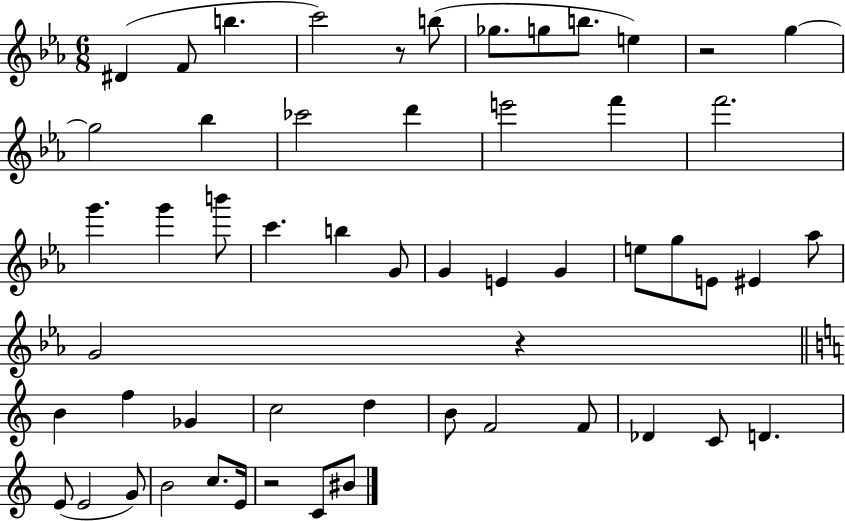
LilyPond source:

{
  \clef treble
  \numericTimeSignature
  \time 6/8
  \key ees \major
  dis'4( f'8 b''4. | c'''2) r8 b''8( | ges''8. g''8 b''8. e''4) | r2 g''4~ | \break g''2 bes''4 | ces'''2 d'''4 | e'''2 f'''4 | f'''2. | \break g'''4. g'''4 b'''8 | c'''4. b''4 g'8 | g'4 e'4 g'4 | e''8 g''8 e'8 eis'4 aes''8 | \break g'2 r4 | \bar "||" \break \key a \minor b'4 f''4 ges'4 | c''2 d''4 | b'8 f'2 f'8 | des'4 c'8 d'4. | \break e'8( e'2 g'8) | b'2 c''8. e'16 | r2 c'8 bis'8 | \bar "|."
}